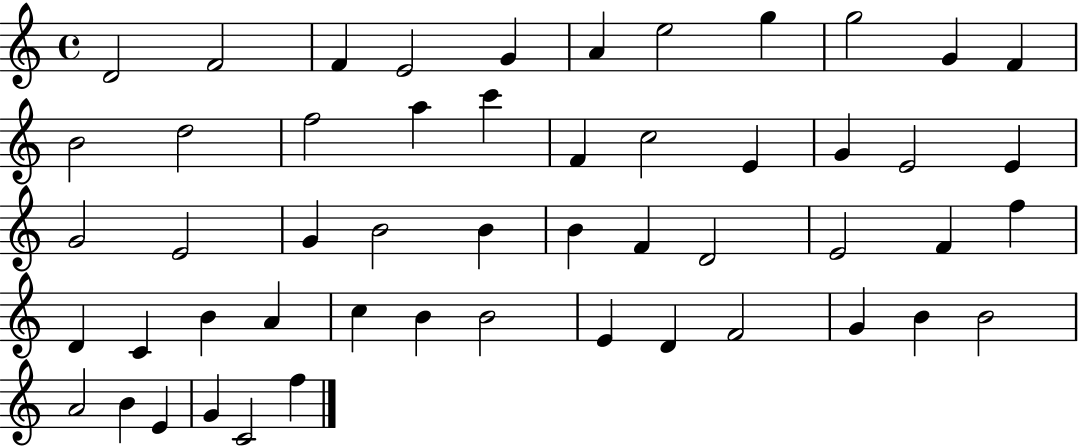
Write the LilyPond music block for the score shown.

{
  \clef treble
  \time 4/4
  \defaultTimeSignature
  \key c \major
  d'2 f'2 | f'4 e'2 g'4 | a'4 e''2 g''4 | g''2 g'4 f'4 | \break b'2 d''2 | f''2 a''4 c'''4 | f'4 c''2 e'4 | g'4 e'2 e'4 | \break g'2 e'2 | g'4 b'2 b'4 | b'4 f'4 d'2 | e'2 f'4 f''4 | \break d'4 c'4 b'4 a'4 | c''4 b'4 b'2 | e'4 d'4 f'2 | g'4 b'4 b'2 | \break a'2 b'4 e'4 | g'4 c'2 f''4 | \bar "|."
}